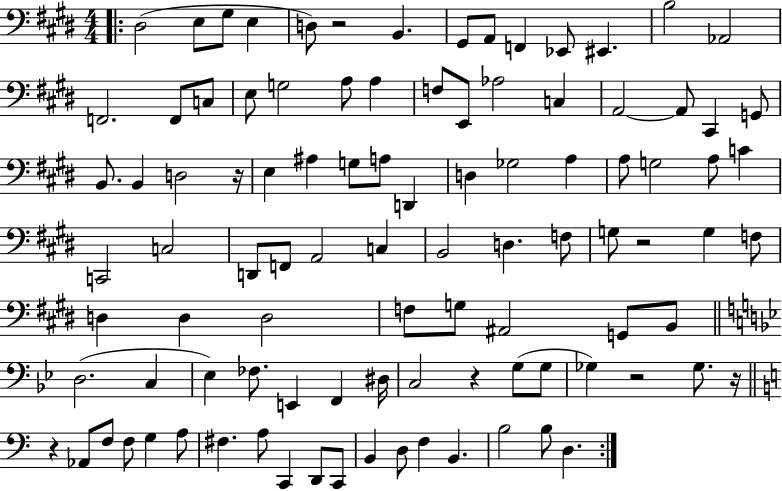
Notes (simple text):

D#3/h E3/e G#3/e E3/q D3/e R/h B2/q. G#2/e A2/e F2/q Eb2/e E#2/q. B3/h Ab2/h F2/h. F2/e C3/e E3/e G3/h A3/e A3/q F3/e E2/e Ab3/h C3/q A2/h A2/e C#2/q G2/e B2/e. B2/q D3/h R/s E3/q A#3/q G3/e A3/e D2/q D3/q Gb3/h A3/q A3/e G3/h A3/e C4/q C2/h C3/h D2/e F2/e A2/h C3/q B2/h D3/q. F3/e G3/e R/h G3/q F3/e D3/q D3/q D3/h F3/e G3/e A#2/h G2/e B2/e D3/h. C3/q Eb3/q Fb3/e. E2/q F2/q D#3/s C3/h R/q G3/e G3/e Gb3/q R/h Gb3/e. R/s R/q Ab2/e F3/e F3/e G3/q A3/e F#3/q. A3/e C2/q D2/e C2/e B2/q D3/e F3/q B2/q. B3/h B3/e D3/q.